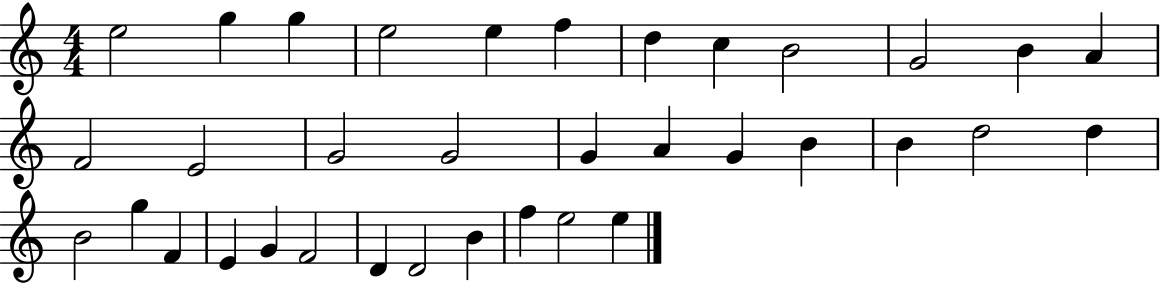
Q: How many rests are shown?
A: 0